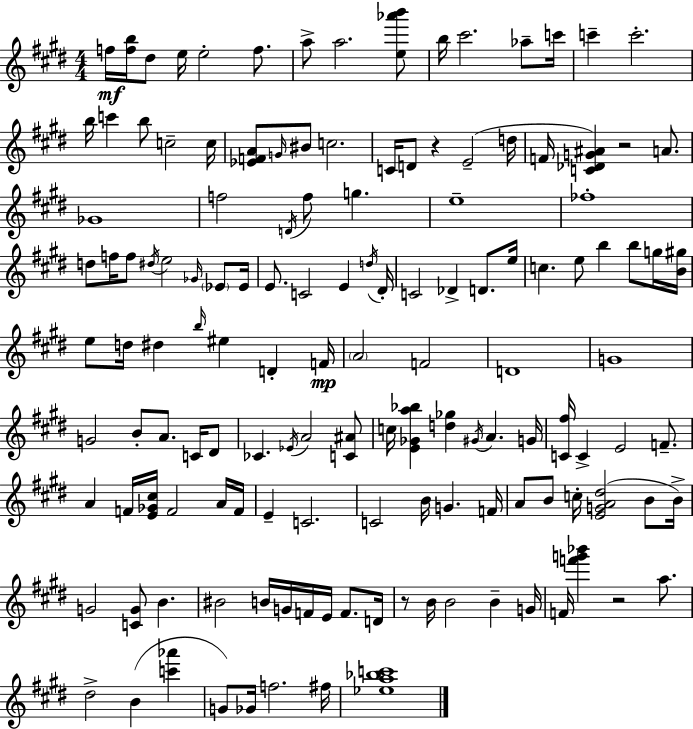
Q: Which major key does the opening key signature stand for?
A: E major